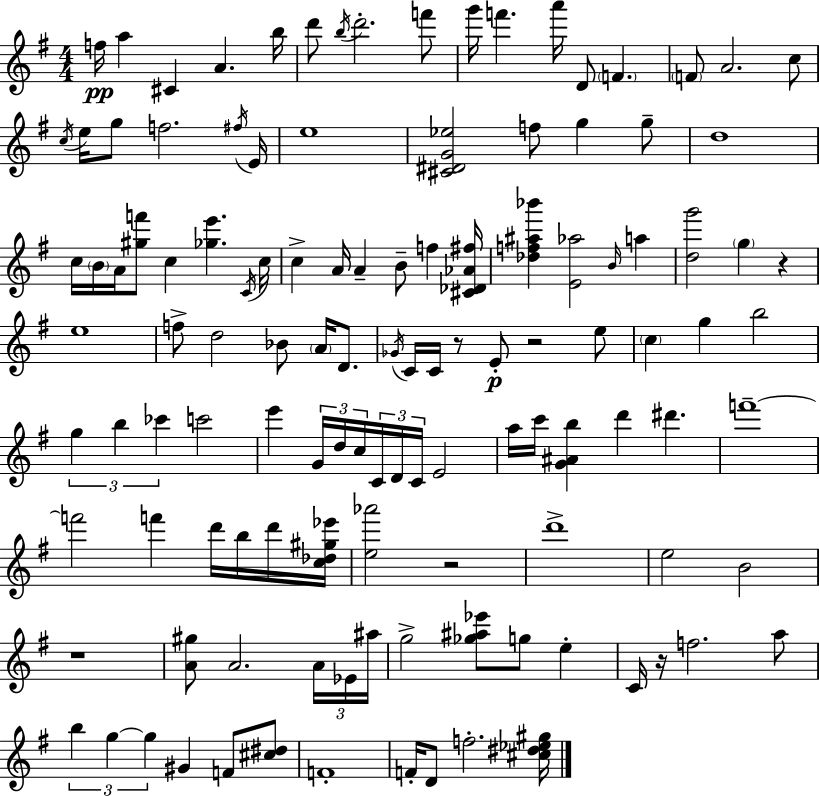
{
  \clef treble
  \numericTimeSignature
  \time 4/4
  \key e \minor
  f''16\pp a''4 cis'4 a'4. b''16 | d'''8 \acciaccatura { b''16 } d'''2.-. f'''8 | g'''16 f'''4. a'''16 d'8 \parenthesize f'4. | \parenthesize f'8 a'2. c''8 | \break \acciaccatura { c''16 } e''16 g''8 f''2. \acciaccatura { fis''16 } e'16 | e''1 | <cis' dis' g' ees''>2 f''8 g''4 g''8-- | d''1 | \break c''16 \parenthesize b'16 a'16 <gis'' f'''>8 c''4 <ges'' e'''>4. \acciaccatura { c'16 } c''16 | c''4-> a'16 a'4-- b'8-- f''4 <cis' des' aes' fis''>16 | <des'' f'' ais'' bes'''>4 <e' aes''>2 \grace { b'16 } a''4 | <d'' g'''>2 \parenthesize g''4 r4 | \break e''1 | f''8-> d''2 bes'8 \parenthesize a'16 d'8. | \acciaccatura { ges'16 } c'16 c'16 r8 e'8-.\p r2 e''8 | \parenthesize c''4 g''4 b''2 | \break \tuplet 3/2 { g''4 b''4 ces'''4 } c'''2 | e'''4 \tuplet 3/2 { g'16 d''16 c''16 } \tuplet 3/2 { c'16 d'16 c'16 } e'2 | a''16 c'''16 <g' ais' b''>4 d'''4 dis'''4. | f'''1--~ | \break f'''2 f'''4 d'''16 b''16 d'''16 <c'' des'' gis'' ees'''>16 | <e'' aes'''>2 r2 | d'''1-> | e''2 b'2 | \break r1 | <a' gis''>8 a'2. \tuplet 3/2 { a'16 ees'16 ais''16 } | g''2-> <ges'' ais'' ees'''>8 g''8 e''4-. | c'16 r16 f''2. a''8 | \break \tuplet 3/2 { b''4 g''4~ g''4 } gis'4 f'8 <cis'' dis''>8 | f'1-. | f'16-. d'8 f''2.-. <cis'' dis'' ees'' gis''>16 | \bar "|."
}